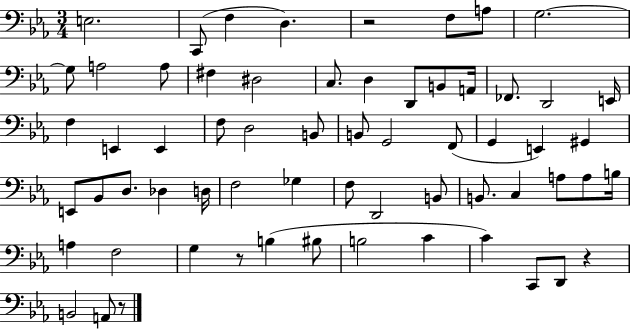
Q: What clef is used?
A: bass